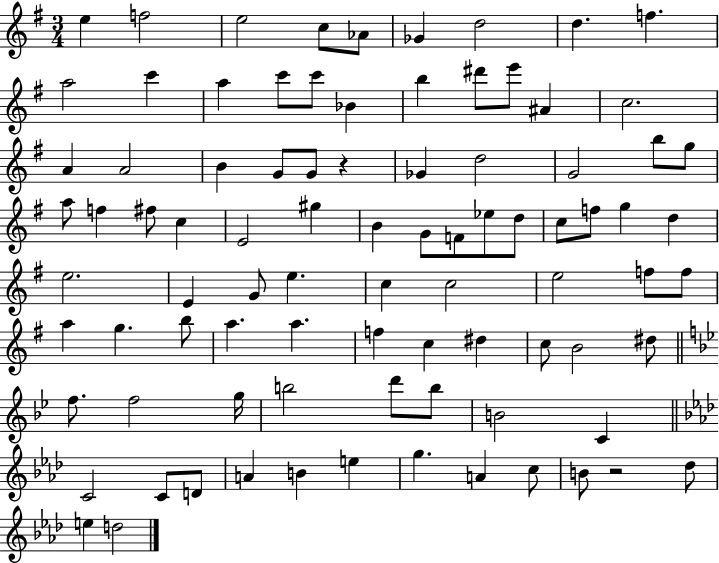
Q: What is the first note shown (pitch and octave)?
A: E5